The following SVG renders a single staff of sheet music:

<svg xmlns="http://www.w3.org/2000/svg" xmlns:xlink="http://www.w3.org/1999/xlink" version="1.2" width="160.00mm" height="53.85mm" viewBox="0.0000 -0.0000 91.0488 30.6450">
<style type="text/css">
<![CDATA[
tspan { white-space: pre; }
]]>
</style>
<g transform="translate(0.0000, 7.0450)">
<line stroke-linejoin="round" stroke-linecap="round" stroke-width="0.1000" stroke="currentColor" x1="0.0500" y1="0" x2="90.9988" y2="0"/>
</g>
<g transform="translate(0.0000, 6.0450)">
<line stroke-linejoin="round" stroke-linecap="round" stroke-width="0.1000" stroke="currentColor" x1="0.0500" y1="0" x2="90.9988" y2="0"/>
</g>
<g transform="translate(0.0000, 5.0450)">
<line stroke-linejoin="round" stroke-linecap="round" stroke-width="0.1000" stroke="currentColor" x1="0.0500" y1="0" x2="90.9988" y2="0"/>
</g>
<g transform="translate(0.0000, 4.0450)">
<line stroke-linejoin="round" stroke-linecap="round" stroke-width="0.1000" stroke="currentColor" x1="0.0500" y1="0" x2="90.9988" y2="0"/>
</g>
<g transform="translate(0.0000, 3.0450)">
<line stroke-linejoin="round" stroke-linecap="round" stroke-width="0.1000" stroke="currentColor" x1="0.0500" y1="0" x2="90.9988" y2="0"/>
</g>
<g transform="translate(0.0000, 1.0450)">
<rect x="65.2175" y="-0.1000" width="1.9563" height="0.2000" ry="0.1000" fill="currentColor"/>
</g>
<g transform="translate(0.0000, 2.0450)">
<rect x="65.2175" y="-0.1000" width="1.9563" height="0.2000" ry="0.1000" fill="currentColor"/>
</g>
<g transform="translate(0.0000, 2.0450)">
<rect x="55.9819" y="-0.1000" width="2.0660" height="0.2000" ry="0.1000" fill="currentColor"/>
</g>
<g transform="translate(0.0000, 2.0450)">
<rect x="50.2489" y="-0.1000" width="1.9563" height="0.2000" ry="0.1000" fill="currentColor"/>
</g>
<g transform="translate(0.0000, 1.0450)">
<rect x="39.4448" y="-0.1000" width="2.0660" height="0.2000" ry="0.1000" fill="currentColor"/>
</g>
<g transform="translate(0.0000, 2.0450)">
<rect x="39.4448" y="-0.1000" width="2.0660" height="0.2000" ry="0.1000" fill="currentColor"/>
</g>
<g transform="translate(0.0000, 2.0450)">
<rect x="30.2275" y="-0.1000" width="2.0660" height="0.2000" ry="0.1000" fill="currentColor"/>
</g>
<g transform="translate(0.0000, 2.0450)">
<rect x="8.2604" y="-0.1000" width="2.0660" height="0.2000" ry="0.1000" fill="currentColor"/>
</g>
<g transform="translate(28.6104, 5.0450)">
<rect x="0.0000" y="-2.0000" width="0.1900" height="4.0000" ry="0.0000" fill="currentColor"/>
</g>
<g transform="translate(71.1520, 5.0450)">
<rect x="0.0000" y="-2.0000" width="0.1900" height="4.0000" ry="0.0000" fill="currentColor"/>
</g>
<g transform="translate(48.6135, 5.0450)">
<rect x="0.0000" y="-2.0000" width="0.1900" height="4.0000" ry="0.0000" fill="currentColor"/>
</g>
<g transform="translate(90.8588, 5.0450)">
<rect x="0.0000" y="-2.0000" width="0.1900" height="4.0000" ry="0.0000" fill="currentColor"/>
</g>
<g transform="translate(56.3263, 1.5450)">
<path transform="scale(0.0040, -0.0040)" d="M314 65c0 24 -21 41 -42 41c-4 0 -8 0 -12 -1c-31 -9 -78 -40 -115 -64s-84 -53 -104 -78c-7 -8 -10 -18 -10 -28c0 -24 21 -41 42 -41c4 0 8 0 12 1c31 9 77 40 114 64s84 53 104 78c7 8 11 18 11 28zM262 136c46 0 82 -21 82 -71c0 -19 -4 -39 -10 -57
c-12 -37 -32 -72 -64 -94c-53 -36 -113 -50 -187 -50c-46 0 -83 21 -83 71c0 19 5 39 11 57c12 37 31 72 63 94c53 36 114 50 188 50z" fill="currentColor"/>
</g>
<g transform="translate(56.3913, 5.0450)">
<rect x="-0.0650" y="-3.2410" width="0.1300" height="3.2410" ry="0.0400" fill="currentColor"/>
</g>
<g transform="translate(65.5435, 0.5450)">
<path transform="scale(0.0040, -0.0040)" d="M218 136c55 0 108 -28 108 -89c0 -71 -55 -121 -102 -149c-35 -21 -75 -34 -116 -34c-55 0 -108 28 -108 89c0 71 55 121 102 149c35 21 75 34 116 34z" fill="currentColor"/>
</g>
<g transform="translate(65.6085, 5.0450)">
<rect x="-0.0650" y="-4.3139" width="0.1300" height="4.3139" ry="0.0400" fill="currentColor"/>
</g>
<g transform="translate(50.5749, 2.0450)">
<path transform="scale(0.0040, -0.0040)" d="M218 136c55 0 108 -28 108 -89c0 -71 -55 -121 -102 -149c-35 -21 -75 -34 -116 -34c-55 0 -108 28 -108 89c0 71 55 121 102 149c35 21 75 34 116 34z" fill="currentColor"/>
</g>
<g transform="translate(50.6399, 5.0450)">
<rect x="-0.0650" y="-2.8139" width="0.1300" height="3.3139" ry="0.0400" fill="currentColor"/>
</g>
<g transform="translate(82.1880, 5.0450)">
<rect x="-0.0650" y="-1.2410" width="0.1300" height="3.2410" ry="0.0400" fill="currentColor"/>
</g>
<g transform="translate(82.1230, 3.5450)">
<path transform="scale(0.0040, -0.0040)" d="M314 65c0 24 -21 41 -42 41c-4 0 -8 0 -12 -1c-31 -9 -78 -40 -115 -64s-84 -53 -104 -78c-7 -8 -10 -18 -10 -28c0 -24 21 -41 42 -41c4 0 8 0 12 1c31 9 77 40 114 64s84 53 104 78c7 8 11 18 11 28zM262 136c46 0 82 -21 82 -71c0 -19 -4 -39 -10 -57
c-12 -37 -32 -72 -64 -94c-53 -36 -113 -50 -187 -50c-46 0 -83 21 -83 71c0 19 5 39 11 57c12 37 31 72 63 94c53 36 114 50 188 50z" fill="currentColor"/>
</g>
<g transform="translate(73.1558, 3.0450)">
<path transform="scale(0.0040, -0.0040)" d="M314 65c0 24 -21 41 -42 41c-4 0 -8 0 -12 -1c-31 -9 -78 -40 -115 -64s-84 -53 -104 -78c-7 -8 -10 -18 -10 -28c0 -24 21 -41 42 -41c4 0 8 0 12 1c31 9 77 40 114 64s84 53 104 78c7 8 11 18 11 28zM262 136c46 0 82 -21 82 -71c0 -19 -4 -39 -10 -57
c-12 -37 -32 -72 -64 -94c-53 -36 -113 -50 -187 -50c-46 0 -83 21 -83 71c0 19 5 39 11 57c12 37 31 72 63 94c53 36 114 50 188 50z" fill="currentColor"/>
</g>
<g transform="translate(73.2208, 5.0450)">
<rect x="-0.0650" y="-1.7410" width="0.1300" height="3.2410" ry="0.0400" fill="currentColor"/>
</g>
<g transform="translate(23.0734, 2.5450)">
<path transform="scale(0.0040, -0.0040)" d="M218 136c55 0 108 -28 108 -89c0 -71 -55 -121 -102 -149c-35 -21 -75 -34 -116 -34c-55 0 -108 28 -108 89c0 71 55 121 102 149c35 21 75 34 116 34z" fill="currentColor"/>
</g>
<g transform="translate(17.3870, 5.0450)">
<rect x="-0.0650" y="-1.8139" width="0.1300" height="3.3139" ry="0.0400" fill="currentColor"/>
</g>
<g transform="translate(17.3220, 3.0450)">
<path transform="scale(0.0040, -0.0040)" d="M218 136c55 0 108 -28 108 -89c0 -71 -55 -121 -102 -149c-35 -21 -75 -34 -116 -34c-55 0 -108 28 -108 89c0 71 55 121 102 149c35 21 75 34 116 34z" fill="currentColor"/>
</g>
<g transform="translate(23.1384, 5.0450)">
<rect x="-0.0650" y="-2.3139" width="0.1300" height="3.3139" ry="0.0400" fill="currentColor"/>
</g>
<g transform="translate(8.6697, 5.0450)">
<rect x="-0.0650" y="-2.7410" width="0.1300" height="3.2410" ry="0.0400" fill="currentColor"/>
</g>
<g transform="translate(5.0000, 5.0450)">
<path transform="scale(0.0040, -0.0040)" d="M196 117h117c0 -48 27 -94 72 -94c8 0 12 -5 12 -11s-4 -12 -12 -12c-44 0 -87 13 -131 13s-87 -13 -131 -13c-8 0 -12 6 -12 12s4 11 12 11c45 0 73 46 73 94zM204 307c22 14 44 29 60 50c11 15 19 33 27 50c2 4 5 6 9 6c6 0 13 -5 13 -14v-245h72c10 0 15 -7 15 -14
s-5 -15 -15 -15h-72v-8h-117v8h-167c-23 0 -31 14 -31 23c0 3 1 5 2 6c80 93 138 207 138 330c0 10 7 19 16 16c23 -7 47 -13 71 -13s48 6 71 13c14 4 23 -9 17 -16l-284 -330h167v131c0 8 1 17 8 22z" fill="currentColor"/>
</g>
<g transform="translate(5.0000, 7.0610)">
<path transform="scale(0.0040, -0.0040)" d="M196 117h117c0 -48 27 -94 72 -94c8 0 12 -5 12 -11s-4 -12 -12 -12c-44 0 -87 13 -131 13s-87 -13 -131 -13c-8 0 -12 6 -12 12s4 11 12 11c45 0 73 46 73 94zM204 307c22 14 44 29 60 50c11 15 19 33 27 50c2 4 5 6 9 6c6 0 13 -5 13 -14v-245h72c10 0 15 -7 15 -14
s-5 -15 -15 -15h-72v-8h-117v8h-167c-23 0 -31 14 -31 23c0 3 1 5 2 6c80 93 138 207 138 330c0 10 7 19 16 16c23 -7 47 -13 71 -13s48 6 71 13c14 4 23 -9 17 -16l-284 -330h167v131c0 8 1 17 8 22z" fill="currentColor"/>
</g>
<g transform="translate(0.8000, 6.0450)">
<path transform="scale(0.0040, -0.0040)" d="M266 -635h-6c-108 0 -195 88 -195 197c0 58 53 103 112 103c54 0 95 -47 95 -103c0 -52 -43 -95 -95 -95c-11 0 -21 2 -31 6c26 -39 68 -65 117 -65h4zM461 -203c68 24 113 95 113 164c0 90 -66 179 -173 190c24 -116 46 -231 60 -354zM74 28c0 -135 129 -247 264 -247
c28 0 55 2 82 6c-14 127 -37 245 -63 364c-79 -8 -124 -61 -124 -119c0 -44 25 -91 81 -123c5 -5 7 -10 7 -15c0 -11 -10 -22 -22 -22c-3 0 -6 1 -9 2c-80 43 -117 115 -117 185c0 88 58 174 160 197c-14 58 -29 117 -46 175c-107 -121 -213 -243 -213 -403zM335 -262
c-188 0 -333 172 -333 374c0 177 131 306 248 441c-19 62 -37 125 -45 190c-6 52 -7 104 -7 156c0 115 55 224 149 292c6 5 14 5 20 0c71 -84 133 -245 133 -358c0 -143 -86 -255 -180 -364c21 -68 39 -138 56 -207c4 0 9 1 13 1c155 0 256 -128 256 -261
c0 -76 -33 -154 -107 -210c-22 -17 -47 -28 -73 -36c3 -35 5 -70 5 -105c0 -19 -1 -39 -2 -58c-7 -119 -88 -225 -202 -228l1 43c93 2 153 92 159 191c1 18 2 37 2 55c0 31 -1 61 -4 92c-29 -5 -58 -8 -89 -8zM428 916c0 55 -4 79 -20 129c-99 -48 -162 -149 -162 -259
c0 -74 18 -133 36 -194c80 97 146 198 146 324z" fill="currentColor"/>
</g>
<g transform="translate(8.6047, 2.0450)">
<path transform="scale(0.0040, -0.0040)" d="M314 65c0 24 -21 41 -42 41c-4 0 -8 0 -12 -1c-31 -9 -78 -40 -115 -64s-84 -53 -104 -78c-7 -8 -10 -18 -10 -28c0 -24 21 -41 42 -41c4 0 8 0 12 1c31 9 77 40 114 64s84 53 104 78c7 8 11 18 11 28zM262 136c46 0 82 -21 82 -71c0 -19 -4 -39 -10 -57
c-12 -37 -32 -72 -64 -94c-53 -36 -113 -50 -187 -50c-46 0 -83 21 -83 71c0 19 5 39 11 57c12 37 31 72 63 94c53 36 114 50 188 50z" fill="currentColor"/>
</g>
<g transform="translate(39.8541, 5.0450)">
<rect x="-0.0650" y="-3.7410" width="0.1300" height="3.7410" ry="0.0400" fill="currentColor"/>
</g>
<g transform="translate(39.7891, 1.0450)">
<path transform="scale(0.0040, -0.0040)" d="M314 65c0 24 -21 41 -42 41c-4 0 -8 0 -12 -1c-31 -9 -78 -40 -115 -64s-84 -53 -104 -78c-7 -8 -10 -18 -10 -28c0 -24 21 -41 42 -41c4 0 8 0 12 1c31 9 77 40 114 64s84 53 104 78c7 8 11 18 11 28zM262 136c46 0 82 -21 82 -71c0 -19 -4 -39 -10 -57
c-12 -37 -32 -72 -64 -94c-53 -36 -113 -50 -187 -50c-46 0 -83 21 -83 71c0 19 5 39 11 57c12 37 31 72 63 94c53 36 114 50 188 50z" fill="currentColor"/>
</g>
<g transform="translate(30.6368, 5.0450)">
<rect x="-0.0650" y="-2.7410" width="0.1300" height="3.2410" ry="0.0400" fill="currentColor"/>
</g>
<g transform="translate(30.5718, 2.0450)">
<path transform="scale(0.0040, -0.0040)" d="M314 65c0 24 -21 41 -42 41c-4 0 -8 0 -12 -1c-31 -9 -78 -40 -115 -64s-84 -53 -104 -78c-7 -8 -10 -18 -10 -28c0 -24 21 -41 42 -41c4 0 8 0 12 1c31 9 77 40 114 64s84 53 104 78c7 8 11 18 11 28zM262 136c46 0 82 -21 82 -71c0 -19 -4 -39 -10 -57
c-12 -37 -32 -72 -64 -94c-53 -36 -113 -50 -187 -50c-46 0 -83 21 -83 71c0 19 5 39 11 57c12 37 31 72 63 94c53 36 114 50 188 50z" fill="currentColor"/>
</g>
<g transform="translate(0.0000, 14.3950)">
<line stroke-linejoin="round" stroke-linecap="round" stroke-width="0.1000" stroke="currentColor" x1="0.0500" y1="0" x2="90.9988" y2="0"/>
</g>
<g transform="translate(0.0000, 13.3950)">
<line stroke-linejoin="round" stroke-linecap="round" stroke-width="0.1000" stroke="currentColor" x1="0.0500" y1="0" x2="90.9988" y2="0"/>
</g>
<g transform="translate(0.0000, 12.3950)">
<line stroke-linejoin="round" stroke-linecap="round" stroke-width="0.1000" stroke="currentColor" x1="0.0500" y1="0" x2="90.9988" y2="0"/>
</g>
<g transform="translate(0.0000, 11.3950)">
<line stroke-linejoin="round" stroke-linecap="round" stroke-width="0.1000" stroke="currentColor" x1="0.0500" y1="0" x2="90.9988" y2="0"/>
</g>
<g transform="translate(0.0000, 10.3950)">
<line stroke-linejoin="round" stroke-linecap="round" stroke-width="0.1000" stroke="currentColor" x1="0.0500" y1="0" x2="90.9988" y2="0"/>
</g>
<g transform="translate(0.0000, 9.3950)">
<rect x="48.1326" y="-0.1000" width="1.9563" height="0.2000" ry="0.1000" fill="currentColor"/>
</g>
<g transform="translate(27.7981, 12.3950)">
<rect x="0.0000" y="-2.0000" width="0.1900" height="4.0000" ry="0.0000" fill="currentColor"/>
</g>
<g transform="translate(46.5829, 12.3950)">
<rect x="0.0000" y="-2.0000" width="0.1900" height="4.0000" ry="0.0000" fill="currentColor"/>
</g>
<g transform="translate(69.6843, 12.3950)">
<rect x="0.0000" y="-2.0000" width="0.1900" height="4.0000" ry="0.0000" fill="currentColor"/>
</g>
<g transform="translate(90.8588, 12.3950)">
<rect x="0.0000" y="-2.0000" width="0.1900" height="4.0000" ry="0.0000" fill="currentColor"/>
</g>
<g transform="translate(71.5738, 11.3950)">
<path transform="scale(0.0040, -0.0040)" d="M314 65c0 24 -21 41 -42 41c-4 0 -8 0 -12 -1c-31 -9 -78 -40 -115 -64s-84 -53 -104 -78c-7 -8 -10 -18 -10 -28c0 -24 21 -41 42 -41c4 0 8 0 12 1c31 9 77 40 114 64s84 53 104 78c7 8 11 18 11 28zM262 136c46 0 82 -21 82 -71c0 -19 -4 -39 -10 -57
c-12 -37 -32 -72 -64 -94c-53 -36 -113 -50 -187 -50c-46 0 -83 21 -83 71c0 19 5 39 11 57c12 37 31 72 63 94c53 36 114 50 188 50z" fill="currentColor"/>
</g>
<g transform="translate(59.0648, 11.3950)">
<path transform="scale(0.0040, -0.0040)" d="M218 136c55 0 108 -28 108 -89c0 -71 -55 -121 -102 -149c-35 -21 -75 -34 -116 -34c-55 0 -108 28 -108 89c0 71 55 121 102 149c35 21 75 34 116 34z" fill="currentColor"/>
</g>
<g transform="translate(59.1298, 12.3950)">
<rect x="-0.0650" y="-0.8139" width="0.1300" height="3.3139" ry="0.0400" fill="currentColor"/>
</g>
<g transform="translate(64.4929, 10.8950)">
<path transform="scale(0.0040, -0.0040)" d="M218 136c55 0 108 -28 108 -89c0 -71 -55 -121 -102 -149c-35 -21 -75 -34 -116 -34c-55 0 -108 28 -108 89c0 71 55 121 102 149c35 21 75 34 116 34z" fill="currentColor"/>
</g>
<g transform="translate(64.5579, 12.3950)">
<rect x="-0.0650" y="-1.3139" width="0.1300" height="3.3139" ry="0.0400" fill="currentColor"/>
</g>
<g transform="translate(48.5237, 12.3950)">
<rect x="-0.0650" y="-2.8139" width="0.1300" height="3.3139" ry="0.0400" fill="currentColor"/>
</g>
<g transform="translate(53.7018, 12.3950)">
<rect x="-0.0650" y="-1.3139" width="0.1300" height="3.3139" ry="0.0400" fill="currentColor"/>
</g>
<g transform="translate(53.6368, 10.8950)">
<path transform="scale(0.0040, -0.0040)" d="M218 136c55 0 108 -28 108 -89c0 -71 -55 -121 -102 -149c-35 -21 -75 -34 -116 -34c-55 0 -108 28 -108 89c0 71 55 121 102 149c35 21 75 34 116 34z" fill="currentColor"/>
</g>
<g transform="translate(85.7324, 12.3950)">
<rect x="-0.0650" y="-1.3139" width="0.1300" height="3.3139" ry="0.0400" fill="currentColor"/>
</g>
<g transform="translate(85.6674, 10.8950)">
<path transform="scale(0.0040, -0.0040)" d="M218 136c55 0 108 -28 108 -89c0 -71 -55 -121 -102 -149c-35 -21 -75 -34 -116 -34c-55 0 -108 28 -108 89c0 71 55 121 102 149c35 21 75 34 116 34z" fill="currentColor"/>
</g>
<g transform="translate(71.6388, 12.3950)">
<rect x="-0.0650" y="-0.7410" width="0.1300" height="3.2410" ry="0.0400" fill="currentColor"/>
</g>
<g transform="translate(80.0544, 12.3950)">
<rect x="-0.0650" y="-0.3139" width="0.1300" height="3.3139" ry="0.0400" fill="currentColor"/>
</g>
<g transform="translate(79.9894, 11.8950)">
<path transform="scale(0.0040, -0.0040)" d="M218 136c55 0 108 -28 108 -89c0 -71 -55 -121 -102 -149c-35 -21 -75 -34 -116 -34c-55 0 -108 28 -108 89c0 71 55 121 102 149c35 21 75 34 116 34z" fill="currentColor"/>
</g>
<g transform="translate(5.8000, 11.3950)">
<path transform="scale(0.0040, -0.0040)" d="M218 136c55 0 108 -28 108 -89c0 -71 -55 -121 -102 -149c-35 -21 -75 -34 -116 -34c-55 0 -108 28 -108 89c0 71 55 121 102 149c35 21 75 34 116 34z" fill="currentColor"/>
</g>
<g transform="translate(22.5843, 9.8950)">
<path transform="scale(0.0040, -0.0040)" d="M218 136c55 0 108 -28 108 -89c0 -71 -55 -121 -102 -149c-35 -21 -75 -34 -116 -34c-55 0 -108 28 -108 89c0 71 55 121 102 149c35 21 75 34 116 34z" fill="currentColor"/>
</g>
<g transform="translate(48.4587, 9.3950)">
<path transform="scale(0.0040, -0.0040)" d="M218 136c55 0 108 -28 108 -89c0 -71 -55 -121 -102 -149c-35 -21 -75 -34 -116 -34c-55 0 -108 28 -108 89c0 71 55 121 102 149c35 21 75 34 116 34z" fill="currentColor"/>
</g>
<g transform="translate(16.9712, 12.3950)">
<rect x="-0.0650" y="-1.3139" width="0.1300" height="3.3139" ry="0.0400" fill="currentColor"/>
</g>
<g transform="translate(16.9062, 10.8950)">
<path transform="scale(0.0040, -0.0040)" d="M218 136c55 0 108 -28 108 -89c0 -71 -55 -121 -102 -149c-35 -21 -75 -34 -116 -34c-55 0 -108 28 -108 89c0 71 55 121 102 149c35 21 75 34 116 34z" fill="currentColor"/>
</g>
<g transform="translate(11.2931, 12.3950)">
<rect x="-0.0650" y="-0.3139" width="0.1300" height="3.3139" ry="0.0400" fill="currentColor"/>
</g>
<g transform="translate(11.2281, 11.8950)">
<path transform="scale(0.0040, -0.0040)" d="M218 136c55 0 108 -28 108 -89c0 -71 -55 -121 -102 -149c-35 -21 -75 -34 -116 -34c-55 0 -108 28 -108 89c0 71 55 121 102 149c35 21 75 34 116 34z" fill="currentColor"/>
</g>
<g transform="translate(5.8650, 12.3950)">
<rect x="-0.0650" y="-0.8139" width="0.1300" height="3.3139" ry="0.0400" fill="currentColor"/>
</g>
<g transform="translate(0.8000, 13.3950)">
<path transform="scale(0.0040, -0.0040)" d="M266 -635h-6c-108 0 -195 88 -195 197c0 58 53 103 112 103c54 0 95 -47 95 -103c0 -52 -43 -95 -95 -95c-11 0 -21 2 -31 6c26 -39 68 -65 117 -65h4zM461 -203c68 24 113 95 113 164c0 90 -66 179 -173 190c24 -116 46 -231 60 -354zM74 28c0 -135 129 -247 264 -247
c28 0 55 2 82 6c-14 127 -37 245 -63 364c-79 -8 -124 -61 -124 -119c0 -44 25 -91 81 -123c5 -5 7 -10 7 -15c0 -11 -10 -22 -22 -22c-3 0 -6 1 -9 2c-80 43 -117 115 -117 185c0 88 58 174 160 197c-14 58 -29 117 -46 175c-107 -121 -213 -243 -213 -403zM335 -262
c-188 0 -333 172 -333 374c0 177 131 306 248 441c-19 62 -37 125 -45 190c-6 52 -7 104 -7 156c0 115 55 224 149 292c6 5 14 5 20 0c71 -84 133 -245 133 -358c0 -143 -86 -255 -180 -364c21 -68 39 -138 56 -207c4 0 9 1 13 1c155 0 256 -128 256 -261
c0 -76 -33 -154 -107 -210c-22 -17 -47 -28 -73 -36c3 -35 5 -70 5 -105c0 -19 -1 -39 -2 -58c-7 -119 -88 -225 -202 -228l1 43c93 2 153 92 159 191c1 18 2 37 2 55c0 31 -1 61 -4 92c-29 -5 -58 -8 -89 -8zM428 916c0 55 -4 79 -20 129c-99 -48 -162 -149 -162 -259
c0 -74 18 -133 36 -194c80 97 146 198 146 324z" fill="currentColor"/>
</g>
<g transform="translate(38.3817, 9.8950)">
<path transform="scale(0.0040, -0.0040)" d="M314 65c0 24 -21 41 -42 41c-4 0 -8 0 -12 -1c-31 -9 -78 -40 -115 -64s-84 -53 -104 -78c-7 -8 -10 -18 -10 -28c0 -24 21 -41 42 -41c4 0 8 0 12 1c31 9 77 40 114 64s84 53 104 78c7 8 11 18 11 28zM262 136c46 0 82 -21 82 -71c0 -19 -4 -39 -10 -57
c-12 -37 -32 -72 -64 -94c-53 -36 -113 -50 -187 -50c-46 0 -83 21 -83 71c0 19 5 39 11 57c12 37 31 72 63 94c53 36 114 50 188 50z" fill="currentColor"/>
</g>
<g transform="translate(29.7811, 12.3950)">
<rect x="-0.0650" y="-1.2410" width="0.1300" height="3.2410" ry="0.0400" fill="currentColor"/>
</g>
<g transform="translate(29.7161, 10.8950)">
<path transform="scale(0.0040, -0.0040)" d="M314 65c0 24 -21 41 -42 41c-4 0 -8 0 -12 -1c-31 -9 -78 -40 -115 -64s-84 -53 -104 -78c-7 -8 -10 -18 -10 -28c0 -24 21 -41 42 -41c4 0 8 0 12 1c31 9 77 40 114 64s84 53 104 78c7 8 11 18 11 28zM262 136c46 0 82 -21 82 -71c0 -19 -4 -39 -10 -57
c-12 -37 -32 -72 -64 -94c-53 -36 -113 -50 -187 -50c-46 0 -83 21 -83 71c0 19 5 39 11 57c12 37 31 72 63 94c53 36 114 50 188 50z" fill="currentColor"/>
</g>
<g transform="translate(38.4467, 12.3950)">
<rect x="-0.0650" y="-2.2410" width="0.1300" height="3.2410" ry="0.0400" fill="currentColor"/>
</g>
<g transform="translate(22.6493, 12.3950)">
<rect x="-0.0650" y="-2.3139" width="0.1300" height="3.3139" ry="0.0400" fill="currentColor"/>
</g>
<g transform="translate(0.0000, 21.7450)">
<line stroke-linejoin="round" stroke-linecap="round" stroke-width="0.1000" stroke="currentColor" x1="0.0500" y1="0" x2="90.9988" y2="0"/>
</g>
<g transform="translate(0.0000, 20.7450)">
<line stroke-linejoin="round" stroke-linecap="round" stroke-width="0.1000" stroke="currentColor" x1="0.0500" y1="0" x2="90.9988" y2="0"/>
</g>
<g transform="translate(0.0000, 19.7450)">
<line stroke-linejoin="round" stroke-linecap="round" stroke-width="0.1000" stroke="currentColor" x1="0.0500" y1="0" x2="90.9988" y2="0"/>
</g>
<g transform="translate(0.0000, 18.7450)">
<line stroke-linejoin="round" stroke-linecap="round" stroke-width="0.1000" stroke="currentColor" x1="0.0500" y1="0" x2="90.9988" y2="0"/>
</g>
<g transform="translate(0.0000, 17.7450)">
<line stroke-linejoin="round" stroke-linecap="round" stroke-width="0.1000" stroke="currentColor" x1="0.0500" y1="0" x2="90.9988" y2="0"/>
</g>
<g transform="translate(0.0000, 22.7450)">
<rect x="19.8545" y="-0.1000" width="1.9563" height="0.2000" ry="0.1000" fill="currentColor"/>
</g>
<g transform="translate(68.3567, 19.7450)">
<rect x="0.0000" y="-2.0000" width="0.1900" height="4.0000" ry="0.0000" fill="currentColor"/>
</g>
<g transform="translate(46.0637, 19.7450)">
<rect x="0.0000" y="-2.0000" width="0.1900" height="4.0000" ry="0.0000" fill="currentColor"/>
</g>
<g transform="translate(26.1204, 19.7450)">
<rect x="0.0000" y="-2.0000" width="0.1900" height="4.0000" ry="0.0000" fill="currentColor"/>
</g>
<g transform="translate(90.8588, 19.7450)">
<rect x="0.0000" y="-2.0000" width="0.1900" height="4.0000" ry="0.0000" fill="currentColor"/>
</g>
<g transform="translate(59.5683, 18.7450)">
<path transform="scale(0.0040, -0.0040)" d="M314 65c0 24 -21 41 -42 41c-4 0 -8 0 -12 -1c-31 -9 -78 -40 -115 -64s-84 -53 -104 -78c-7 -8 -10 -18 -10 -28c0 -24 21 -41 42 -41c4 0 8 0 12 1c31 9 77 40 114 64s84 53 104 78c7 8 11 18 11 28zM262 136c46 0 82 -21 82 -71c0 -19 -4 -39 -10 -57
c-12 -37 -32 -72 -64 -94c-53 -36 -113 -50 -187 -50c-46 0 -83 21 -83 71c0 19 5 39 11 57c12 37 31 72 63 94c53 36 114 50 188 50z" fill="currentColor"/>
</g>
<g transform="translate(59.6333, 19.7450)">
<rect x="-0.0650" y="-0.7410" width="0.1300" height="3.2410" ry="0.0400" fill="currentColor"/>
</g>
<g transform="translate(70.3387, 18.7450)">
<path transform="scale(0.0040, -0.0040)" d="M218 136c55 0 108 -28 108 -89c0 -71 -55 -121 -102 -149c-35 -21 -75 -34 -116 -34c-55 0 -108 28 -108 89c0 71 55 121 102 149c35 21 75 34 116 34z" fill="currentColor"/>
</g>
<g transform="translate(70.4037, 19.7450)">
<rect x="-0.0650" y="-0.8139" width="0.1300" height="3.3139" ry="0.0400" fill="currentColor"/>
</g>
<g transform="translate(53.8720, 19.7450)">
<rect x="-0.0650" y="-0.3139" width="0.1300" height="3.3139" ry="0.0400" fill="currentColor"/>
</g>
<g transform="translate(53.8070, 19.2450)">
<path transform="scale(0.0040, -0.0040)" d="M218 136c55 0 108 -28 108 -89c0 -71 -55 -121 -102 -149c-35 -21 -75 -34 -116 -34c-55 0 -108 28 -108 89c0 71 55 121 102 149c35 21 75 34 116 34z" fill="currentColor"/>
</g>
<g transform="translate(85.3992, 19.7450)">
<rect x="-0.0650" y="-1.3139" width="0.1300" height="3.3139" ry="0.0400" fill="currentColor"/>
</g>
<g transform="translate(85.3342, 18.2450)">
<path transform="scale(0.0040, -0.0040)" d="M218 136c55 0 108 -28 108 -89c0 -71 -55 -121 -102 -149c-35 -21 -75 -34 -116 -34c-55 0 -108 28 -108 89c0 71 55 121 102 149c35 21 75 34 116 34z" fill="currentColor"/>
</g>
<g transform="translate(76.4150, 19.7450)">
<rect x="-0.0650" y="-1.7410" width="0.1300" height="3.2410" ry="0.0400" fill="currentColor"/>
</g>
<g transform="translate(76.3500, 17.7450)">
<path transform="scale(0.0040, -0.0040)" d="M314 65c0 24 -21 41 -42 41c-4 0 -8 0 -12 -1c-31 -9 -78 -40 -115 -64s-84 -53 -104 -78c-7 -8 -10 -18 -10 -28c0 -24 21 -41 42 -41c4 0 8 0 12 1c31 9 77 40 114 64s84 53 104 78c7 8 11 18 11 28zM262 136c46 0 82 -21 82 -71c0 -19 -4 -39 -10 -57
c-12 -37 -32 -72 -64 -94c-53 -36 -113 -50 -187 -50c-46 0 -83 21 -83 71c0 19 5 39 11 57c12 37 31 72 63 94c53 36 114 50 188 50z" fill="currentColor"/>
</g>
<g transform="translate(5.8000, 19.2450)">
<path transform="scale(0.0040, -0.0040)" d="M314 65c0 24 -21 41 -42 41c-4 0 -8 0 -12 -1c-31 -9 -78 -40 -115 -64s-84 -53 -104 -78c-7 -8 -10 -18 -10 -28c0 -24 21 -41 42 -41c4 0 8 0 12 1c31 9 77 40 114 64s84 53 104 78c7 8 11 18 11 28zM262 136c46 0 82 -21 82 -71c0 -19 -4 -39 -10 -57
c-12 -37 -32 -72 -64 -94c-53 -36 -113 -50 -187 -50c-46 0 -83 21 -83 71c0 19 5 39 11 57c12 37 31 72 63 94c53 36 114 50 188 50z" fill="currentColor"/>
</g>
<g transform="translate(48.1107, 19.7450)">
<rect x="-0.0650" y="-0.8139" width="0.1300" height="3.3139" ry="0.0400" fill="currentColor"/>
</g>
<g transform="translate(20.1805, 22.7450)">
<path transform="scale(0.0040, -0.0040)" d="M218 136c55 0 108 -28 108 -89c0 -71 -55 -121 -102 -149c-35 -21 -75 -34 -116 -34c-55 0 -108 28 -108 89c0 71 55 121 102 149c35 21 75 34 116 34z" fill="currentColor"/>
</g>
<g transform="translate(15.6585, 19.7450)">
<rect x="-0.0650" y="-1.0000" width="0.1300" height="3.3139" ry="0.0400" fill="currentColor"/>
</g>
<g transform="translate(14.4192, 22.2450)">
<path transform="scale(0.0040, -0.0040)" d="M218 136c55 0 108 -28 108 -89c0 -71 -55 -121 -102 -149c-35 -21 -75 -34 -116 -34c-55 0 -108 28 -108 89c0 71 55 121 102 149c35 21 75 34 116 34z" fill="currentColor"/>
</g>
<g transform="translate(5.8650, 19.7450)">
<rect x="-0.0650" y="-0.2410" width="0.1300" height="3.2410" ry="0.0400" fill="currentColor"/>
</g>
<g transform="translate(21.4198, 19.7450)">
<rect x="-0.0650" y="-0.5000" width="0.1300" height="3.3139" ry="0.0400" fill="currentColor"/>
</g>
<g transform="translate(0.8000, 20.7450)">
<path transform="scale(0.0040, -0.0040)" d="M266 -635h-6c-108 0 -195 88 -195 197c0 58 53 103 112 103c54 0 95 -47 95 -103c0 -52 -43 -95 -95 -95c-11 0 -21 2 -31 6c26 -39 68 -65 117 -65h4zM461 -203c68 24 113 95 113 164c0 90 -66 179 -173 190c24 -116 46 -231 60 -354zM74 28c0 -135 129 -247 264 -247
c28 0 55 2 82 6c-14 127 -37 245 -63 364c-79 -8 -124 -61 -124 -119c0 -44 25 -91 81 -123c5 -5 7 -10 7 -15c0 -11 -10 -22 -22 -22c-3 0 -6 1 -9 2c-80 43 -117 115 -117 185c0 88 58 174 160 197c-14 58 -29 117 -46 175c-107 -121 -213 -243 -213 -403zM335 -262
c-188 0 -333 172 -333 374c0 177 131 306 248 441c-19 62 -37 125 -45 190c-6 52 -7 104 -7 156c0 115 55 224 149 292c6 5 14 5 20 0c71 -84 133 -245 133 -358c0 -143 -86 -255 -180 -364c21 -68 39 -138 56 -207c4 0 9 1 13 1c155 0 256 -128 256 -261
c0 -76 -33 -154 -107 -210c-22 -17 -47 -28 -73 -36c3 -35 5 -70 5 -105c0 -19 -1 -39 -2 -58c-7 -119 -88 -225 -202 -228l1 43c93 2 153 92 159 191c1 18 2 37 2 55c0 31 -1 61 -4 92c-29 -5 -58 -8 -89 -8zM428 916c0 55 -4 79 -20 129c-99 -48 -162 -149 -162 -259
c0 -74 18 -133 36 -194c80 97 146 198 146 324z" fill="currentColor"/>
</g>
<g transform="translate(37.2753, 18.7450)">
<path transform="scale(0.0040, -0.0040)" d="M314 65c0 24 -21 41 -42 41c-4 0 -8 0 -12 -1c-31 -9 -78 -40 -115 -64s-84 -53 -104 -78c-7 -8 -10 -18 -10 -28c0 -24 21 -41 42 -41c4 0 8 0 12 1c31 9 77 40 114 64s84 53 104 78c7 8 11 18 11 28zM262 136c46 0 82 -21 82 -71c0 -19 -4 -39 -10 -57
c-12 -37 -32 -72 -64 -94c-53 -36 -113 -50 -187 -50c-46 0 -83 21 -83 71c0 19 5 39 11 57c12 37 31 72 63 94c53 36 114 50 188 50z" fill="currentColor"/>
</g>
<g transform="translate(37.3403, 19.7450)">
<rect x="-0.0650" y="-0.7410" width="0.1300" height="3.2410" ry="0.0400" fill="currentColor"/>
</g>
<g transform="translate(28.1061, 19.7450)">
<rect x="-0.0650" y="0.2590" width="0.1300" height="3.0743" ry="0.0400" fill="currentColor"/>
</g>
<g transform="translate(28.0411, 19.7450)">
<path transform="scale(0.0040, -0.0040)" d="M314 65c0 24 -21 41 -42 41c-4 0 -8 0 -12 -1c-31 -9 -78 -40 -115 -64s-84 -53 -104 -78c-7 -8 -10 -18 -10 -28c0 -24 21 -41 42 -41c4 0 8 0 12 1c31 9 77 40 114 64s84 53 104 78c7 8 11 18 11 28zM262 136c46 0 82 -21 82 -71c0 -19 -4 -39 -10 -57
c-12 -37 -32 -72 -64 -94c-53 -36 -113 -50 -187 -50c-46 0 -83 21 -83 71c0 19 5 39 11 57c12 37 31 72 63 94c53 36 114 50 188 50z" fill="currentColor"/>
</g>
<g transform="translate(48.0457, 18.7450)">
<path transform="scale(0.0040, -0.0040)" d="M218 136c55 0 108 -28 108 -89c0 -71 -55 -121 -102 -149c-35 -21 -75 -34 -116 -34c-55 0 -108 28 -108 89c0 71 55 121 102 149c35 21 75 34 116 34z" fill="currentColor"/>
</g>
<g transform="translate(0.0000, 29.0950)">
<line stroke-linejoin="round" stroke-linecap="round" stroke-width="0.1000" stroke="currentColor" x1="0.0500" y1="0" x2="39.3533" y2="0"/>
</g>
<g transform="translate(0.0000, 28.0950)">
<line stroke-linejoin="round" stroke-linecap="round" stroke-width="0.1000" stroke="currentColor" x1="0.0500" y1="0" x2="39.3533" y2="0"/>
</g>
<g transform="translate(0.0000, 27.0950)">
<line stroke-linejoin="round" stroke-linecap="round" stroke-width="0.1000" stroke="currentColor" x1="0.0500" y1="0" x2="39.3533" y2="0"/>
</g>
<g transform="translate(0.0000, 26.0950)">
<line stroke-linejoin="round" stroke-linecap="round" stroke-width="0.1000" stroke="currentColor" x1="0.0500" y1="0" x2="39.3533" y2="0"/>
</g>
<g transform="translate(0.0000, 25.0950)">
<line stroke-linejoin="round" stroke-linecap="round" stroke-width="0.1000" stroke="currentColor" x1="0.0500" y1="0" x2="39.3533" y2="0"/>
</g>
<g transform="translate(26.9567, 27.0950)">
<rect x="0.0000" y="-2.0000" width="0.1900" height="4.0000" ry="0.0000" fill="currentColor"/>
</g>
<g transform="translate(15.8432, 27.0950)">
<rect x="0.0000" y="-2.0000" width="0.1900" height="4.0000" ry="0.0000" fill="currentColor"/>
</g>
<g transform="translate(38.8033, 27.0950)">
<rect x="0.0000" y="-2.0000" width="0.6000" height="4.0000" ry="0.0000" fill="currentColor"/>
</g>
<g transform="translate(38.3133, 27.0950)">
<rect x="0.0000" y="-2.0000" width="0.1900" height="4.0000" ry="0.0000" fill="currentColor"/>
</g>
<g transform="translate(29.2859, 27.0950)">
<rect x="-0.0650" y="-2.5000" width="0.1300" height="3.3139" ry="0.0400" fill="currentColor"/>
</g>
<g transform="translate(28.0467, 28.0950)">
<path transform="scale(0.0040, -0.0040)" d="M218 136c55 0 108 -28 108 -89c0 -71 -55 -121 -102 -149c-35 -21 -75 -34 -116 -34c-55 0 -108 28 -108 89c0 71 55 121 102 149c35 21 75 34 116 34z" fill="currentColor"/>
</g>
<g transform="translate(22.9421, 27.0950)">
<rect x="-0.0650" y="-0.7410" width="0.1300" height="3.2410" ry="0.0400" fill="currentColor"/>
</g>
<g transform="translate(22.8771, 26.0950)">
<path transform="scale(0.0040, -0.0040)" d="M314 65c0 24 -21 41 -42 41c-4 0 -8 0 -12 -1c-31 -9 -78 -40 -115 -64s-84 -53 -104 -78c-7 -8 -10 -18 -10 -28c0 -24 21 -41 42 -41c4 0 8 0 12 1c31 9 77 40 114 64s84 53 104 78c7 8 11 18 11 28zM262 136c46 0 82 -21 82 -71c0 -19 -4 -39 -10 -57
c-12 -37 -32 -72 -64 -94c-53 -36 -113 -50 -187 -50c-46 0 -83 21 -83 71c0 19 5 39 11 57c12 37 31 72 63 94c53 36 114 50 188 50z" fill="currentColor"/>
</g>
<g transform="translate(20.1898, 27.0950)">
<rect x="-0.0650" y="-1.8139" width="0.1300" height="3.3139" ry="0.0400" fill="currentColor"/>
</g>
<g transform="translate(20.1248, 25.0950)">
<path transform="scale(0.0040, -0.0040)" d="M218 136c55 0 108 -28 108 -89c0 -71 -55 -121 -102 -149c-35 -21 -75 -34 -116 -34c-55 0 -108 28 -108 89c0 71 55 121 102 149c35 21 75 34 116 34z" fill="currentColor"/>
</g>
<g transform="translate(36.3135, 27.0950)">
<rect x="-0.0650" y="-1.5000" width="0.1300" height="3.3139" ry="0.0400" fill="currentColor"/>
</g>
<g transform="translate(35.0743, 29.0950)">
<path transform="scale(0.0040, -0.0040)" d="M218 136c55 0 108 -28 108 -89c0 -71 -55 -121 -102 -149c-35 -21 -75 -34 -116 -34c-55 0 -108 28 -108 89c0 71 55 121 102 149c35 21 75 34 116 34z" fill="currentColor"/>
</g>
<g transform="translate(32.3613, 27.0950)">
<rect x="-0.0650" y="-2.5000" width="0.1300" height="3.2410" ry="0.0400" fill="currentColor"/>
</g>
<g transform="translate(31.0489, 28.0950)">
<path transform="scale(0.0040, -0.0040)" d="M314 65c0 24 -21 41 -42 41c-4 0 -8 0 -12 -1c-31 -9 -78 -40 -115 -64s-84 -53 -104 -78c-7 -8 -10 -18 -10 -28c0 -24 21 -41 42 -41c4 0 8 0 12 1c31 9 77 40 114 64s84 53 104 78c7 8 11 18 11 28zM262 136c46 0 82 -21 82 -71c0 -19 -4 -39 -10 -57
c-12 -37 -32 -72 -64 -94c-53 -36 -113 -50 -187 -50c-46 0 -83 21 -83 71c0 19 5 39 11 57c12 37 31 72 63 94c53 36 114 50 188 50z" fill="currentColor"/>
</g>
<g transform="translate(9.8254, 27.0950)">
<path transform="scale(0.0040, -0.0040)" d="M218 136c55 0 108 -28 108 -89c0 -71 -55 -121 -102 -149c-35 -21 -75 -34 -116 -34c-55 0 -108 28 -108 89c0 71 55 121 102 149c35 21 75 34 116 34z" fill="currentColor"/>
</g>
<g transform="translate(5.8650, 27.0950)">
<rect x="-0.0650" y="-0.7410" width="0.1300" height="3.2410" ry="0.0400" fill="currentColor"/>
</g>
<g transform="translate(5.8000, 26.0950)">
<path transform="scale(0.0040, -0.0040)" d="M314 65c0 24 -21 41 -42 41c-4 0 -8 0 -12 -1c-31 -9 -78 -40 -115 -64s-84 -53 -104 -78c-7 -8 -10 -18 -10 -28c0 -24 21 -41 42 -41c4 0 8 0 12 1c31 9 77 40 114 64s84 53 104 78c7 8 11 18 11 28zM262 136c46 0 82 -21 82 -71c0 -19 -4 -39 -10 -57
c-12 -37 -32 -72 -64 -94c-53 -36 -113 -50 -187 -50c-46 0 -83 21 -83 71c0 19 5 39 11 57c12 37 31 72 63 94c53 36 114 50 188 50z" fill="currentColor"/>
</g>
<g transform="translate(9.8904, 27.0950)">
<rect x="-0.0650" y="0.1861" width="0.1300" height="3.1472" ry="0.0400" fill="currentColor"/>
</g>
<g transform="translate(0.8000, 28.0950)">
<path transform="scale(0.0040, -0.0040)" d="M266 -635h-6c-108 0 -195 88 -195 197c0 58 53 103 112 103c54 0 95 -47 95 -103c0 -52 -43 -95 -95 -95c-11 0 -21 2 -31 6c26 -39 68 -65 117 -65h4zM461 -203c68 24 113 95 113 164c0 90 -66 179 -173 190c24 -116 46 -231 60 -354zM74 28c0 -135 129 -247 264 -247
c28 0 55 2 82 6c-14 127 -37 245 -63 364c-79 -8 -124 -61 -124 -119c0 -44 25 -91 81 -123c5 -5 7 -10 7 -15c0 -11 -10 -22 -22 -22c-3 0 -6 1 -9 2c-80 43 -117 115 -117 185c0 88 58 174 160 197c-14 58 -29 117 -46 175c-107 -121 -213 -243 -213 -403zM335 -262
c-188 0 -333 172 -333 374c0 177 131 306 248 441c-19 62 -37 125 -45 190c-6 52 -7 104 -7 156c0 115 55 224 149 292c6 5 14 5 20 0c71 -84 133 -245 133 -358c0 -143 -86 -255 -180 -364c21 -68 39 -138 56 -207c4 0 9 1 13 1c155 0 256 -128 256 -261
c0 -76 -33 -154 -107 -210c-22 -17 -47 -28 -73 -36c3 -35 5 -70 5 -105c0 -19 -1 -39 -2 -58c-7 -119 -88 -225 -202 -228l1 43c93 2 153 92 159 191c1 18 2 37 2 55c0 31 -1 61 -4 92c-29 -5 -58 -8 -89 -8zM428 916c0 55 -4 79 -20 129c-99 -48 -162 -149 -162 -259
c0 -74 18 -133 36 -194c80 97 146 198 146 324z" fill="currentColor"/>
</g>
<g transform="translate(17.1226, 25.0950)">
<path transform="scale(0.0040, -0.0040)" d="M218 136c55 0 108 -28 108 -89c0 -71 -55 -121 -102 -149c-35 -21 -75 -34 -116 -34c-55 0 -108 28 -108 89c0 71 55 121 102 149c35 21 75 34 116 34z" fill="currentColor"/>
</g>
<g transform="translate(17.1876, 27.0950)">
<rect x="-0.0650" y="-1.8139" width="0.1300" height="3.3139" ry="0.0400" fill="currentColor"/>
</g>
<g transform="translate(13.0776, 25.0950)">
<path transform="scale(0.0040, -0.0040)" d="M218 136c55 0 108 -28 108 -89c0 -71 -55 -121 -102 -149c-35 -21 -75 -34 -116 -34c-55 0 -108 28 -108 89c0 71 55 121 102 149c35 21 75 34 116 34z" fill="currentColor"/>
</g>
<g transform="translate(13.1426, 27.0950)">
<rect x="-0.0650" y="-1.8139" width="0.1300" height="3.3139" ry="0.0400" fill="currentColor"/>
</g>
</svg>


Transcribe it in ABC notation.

X:1
T:
M:4/4
L:1/8
K:C
a4 f2 g2 | a4 c'4 | a2 b4 d'2 | f4 e4 |
d2 c2 e2 g2 | e4 g4 | a2 e2 d2 e2 | d4 c2 e2 |
c4 D2 C2 | B4 d4 | d2 c2 d4 | d2 f4 e2 |
d4 B2 f2 | f2 f2 d4 | G2 G4 E2 |]